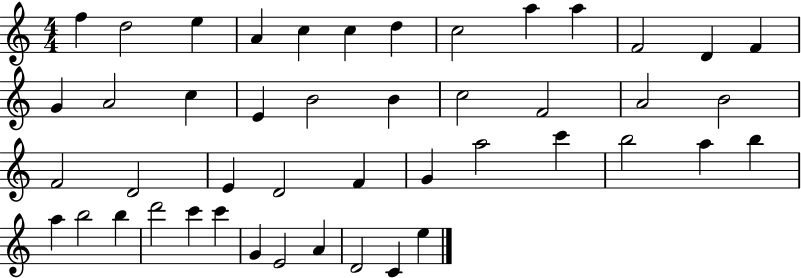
F5/q D5/h E5/q A4/q C5/q C5/q D5/q C5/h A5/q A5/q F4/h D4/q F4/q G4/q A4/h C5/q E4/q B4/h B4/q C5/h F4/h A4/h B4/h F4/h D4/h E4/q D4/h F4/q G4/q A5/h C6/q B5/h A5/q B5/q A5/q B5/h B5/q D6/h C6/q C6/q G4/q E4/h A4/q D4/h C4/q E5/q